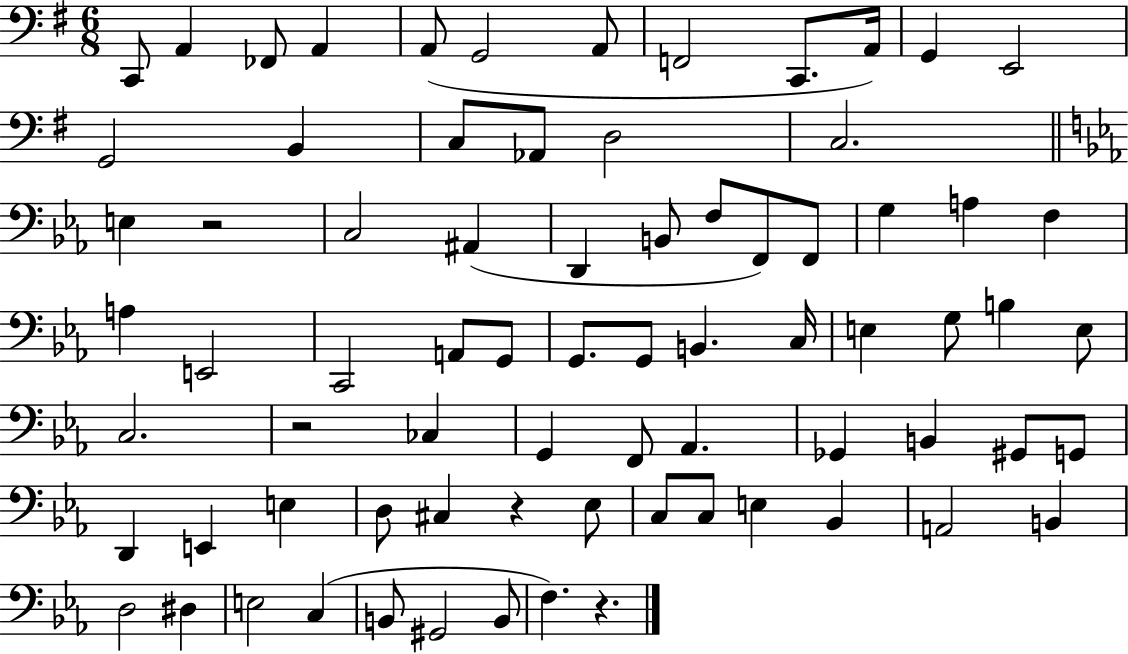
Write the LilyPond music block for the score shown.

{
  \clef bass
  \numericTimeSignature
  \time 6/8
  \key g \major
  c,8 a,4 fes,8 a,4 | a,8( g,2 a,8 | f,2 c,8. a,16) | g,4 e,2 | \break g,2 b,4 | c8 aes,8 d2 | c2. | \bar "||" \break \key ees \major e4 r2 | c2 ais,4( | d,4 b,8 f8 f,8) f,8 | g4 a4 f4 | \break a4 e,2 | c,2 a,8 g,8 | g,8. g,8 b,4. c16 | e4 g8 b4 e8 | \break c2. | r2 ces4 | g,4 f,8 aes,4. | ges,4 b,4 gis,8 g,8 | \break d,4 e,4 e4 | d8 cis4 r4 ees8 | c8 c8 e4 bes,4 | a,2 b,4 | \break d2 dis4 | e2 c4( | b,8 gis,2 b,8 | f4.) r4. | \break \bar "|."
}